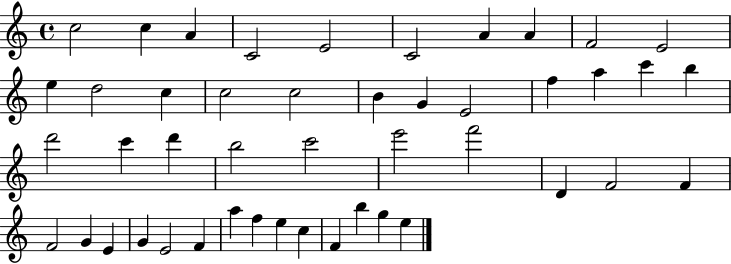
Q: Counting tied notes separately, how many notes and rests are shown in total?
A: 46